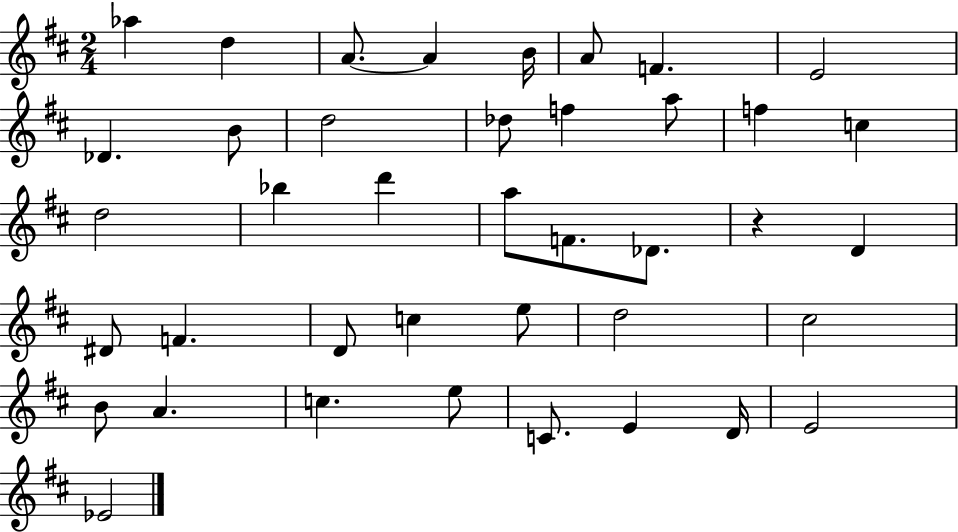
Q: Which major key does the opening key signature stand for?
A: D major